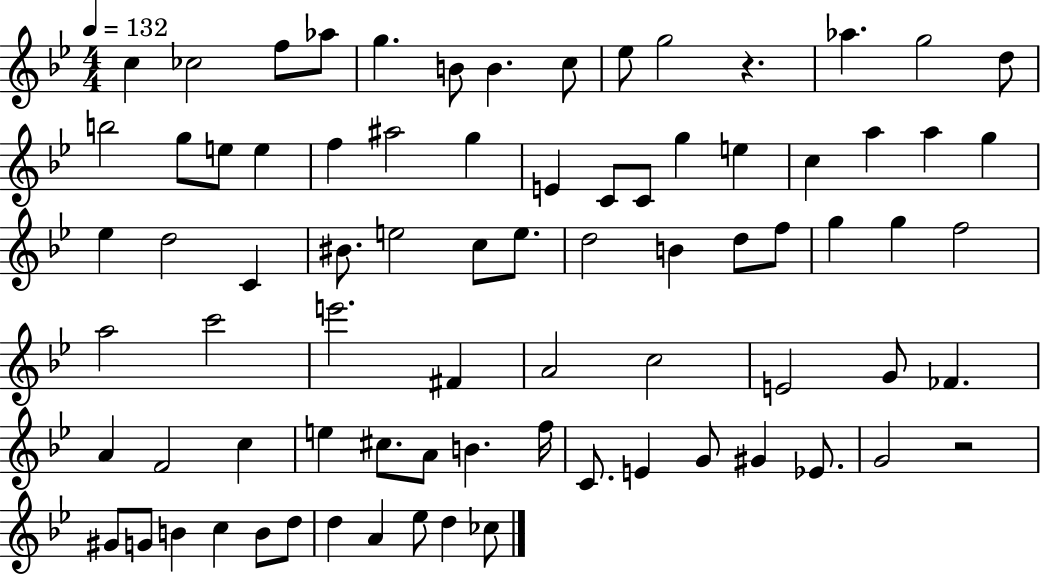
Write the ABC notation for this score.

X:1
T:
M:4/4
L:1/8
Q:1/4=132
K:Bb
c2 _c4 f _a | g3 =B =B3 c | e g4 z3 | _a3 g4 d |
=b4 g =e =e2 | f2 ^a4 g2 | =E2 C C g2 =e2 | c2 a2 a2 g2 |
e2 d4 C2 | ^B3/2 =e4 c =e3/2 | d4 =B2 d f | g2 g2 f4 |
a4 c'4 | =e'6 ^F2 | A4 c4 | =E4 G _F3 |
A2 F4 c2 | =e2 ^c3/2 A =B3 f/2 | C3/2 =E2 G ^G2 _E3/2 | G4 z4 |
^G =G =B2 c2 =B d | d2 A2 e d2 _c |]